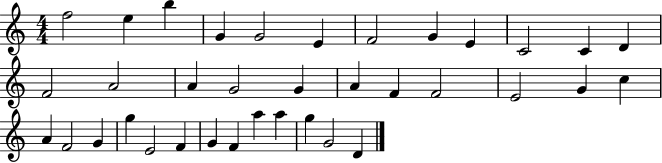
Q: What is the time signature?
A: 4/4